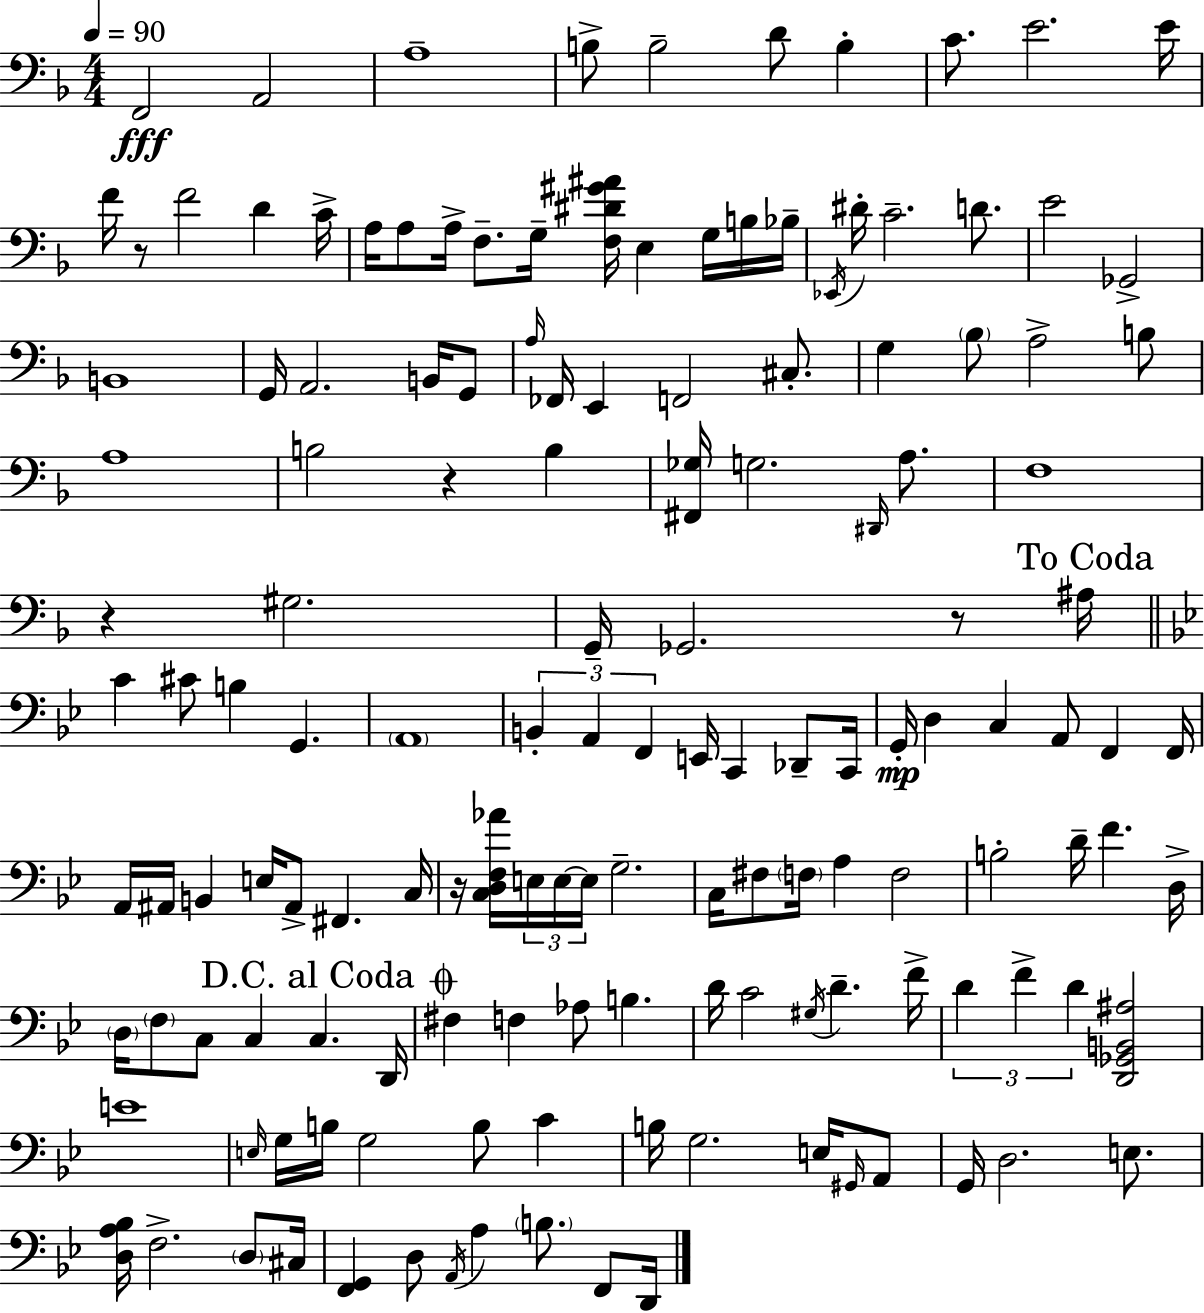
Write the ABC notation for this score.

X:1
T:
M:4/4
L:1/8
Q:1/4=90
K:Dm clef=bass
!fff!F,,4 A,,4 | !tenuto!A,8 | !accent!=B, !tenuto!=B,4 D .=B,2 | C3/2 E6 E/2 |
F/2 z F4 D2 !accent!C/2 | A,/2 A, !accent!A,/2 !tenuto!F,3/2 !tenuto!G,/2 [F,^D^G^A]/2 E,2 =G,/2 =B,/2 !tenuto!_B,/2 | {/_E,,/2} .^D/2 !tenuto!C6 =D3/2 | E4 !accent!_G,,4 |
=B,,8 | G,,/2 A,,6 =B,,/2 G,, | {A,/2} _F,,/2 E,,2 =F,,4 .^C,3/2 | G,2 B, !accent!A,4 =B, |
A,8 | =B,4 z2 =B,2 | [^F,,_G,]/2 =G,6 {^D,,/2} A,3/2 | F,8 |
z2 ^G,6 | !tenuto!G,,/2 _G,,6 z ^A,/2 "^To Coda"||
K:Bb clef=bass
C2 ^C =B,2 G,,3 | A,,8 | (3.=B,,2 A,,2 F,,2 =E,,/2 C,,2 !tenuto!_D,, C,,/2 | !mp!.G,,/2 D,2 C,2 A,, F,,2 F,,/2 |
A,,/2 ^A,,/2 =B,,2 =E,/2 !accent!^A,, ^F,,3 C,/2 | z/2 [C,D,F,_A]/2 (3=E,/2 =E,/2- =E,/2 !tenuto!G,6 | C,/2 ^F, =F,/2 A,2 =F,4 | .=B,4 !tenuto!D/2 F3 !accent!D,/2 |
D,/2 F, C, C,2 C,3 D,,/2 "^D.C. al Coda"| !coda!^F,2 =F,2 _A, =B,3 | D/2 C4 {/^G,/2} !tenuto!D3 !accent!F/2 | (3D2 !accent!F2 D2 [D,,_G,,=B,,^A,]4 |
=E8 | {=E,/2} G,/2 =B,/2 G,4 =B, C2 | =B,/2 G,6 =E,/2 {^G,,/2} A,, | G,,/2 D,6 =E,3/2 |
[D,A,B,]/2 !accent!F,6 D, ^C,/2 | [F,,G,,]2 D, {/A,,/2} A,2 =B,3/2 F,, D,,/2 |]